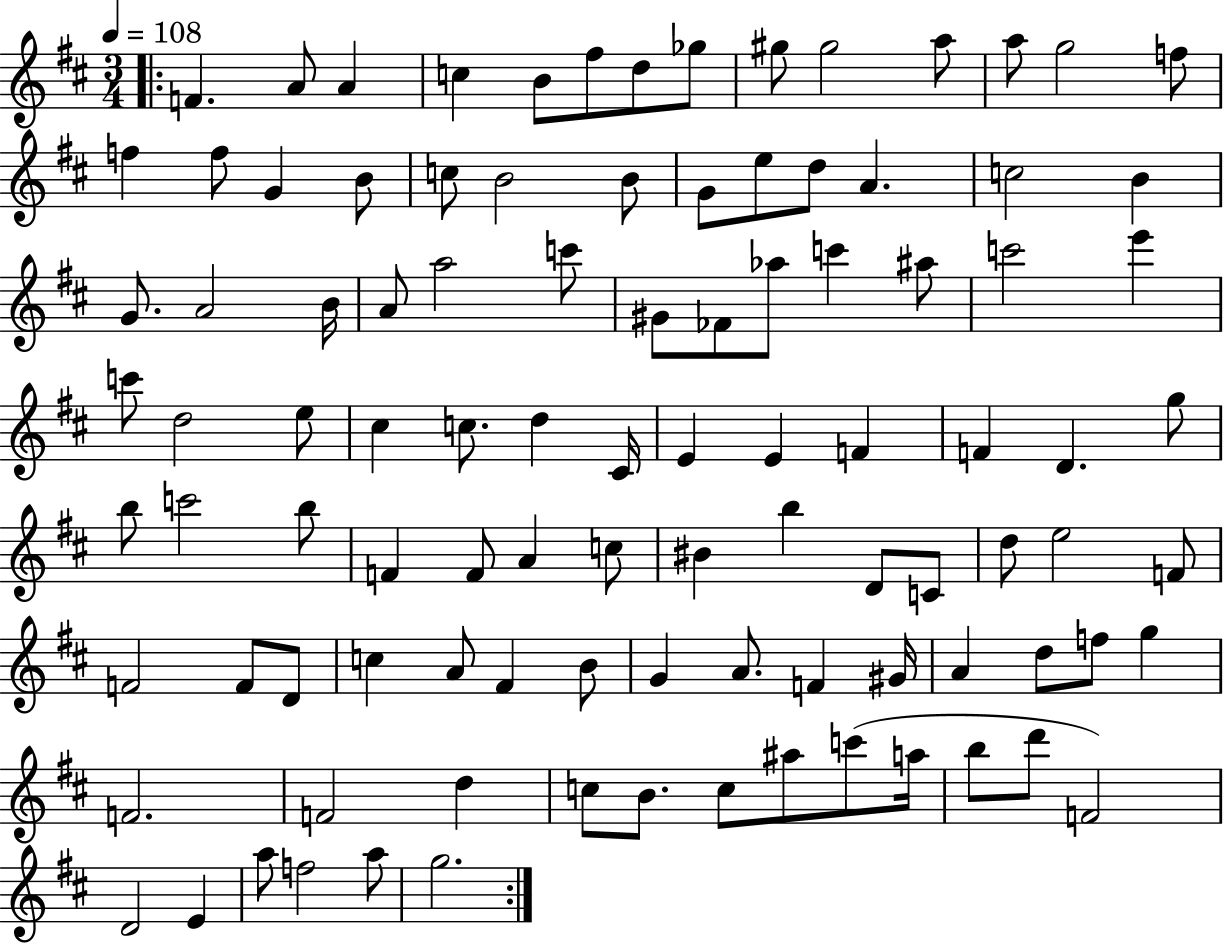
X:1
T:
M:3/4
L:1/8
Q:1/4=108
K:D
|: =F3 A A2 | =c2 B f d _g | ^g ^g4 a | a g4 =f |
=f2 =f G2 B | =c B4 B | G e d A3 | =c4 B2 |
G3/2 A4 B/2 | A a4 =c' | ^G _F _a =c'2 ^a | =c'4 e'2 |
=c' d4 e | c2 =c3/2 d2 ^C/2 | E2 E2 =F2 | =F2 D3 g |
b =c'4 b | =F2 =F A2 =c | ^B2 =b2 D =C | d e4 =F |
=F4 =F D | =c2 A F2 B | G2 A3/2 =F2 ^G/2 | A2 d =f g2 |
=F6 | =F4 d2 | =c B3/2 =c ^a (=c' =a/2 | b d' =F4) |
D4 E2 | a =f4 a | g6 :|